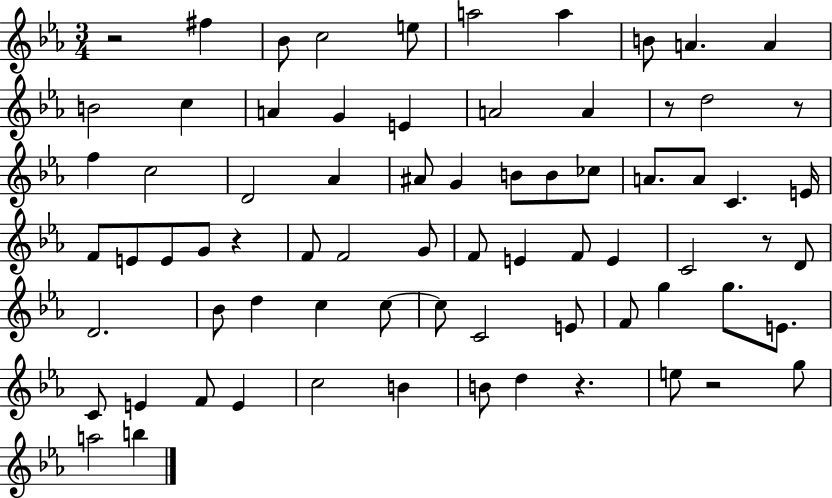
{
  \clef treble
  \numericTimeSignature
  \time 3/4
  \key ees \major
  r2 fis''4 | bes'8 c''2 e''8 | a''2 a''4 | b'8 a'4. a'4 | \break b'2 c''4 | a'4 g'4 e'4 | a'2 a'4 | r8 d''2 r8 | \break f''4 c''2 | d'2 aes'4 | ais'8 g'4 b'8 b'8 ces''8 | a'8. a'8 c'4. e'16 | \break f'8 e'8 e'8 g'8 r4 | f'8 f'2 g'8 | f'8 e'4 f'8 e'4 | c'2 r8 d'8 | \break d'2. | bes'8 d''4 c''4 c''8~ | c''8 c'2 e'8 | f'8 g''4 g''8. e'8. | \break c'8 e'4 f'8 e'4 | c''2 b'4 | b'8 d''4 r4. | e''8 r2 g''8 | \break a''2 b''4 | \bar "|."
}